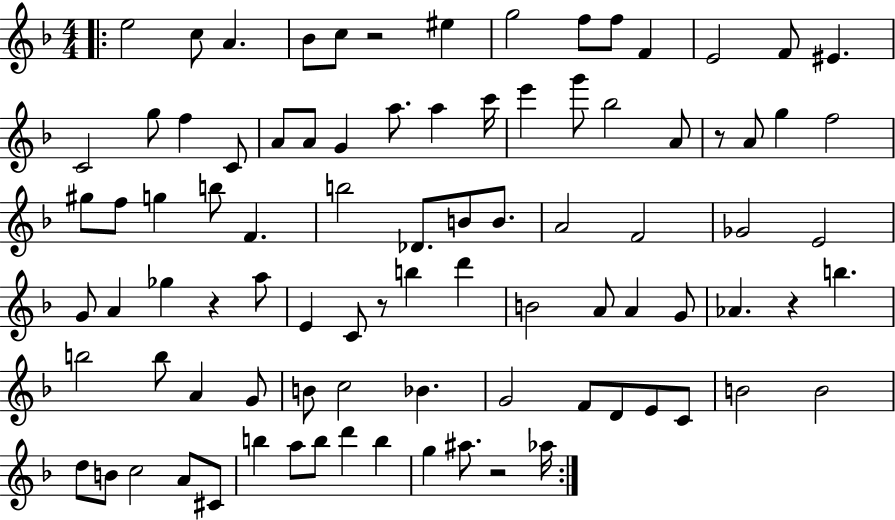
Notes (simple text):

E5/h C5/e A4/q. Bb4/e C5/e R/h E#5/q G5/h F5/e F5/e F4/q E4/h F4/e E#4/q. C4/h G5/e F5/q C4/e A4/e A4/e G4/q A5/e. A5/q C6/s E6/q G6/e Bb5/h A4/e R/e A4/e G5/q F5/h G#5/e F5/e G5/q B5/e F4/q. B5/h Db4/e. B4/e B4/e. A4/h F4/h Gb4/h E4/h G4/e A4/q Gb5/q R/q A5/e E4/q C4/e R/e B5/q D6/q B4/h A4/e A4/q G4/e Ab4/q. R/q B5/q. B5/h B5/e A4/q G4/e B4/e C5/h Bb4/q. G4/h F4/e D4/e E4/e C4/e B4/h B4/h D5/e B4/e C5/h A4/e C#4/e B5/q A5/e B5/e D6/q B5/q G5/q A#5/e. R/h Ab5/s